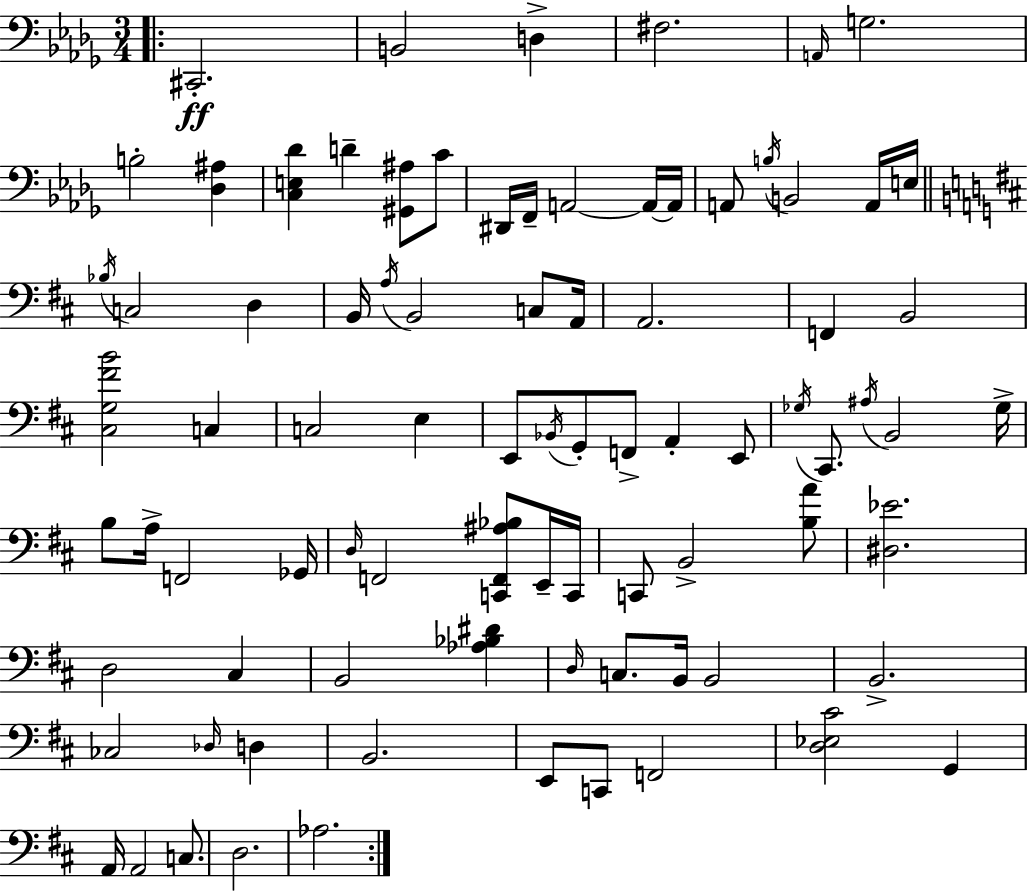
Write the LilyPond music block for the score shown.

{
  \clef bass
  \numericTimeSignature
  \time 3/4
  \key bes \minor
  \repeat volta 2 { \bar ".|:" cis,2.-.\ff | b,2 d4-> | fis2. | \grace { a,16 } g2. | \break b2-. <des ais>4 | <c e des'>4 d'4-- <gis, ais>8 c'8 | dis,16 f,16-- a,2~ a,16~ a,16 | a,8 \acciaccatura { b16 } b,2 a,16 e16 | \break \bar "||" \break \key d \major \acciaccatura { bes16 } c2 d4 | b,16 \acciaccatura { a16 } b,2 c8 a,16 | a,2. | f,4 b,2 | \break <cis g fis' b'>2 c4 | c2 e4 | e,8 \acciaccatura { bes,16 } g,8-. f,8-> a,4-. e,8 | \acciaccatura { ges16 } cis,8. \acciaccatura { ais16 } b,2 ges16-> | \break b8 a16-> f,2 ges,16 | \grace { d16 } f,2 <c, f, ais bes>8 e,16-- c,16 | c,8 b,2-> <b a'>8 | <dis ees'>2. | \break d2 cis4 | b,2 <aes bes dis'>4 | \grace { d16 } c8. b,16 b,2 | b,2.-> | \break ces2 \grace { des16 } d4 | b,2. | e,8 c,8 f,2 | <d ees cis'>2 g,4 | \break a,16 a,2 c8. | d2. | aes2. | }
}